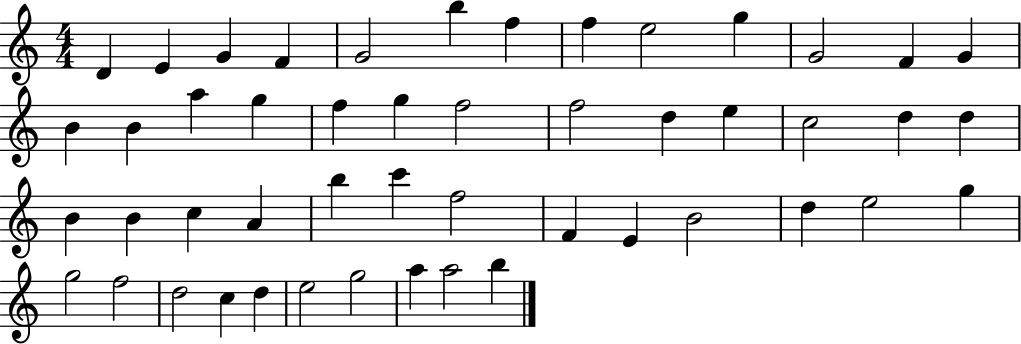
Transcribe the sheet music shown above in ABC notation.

X:1
T:
M:4/4
L:1/8
K:C
D2 E2 G2 F2 | G4 b2 f2 | f2 e4 g2 | G4 F2 G2 |
B2 B2 a2 g2 | f2 g2 f4 | f4 d2 e2 | c4 d2 d2 |
B2 B2 c2 A2 | b2 c'2 f4 | F2 E2 B4 | d2 e4 g2 |
g4 f4 | d4 c2 d2 | e4 g4 | a2 a4 b2 |]